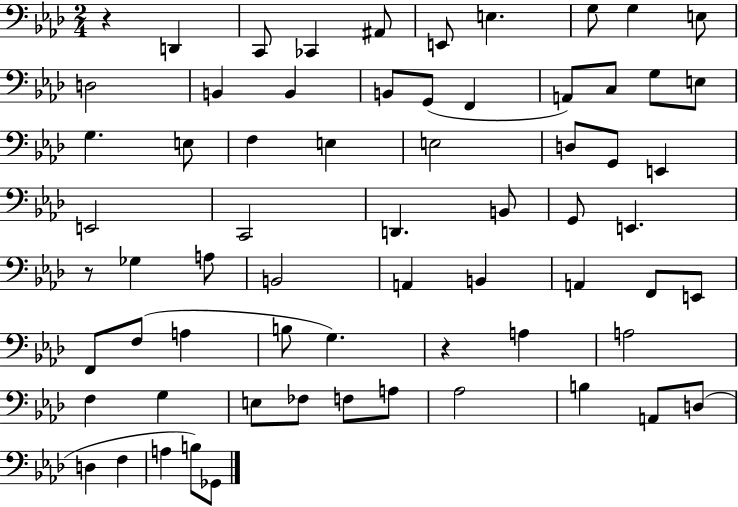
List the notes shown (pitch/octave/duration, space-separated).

R/q D2/q C2/e Cb2/q A#2/e E2/e E3/q. G3/e G3/q E3/e D3/h B2/q B2/q B2/e G2/e F2/q A2/e C3/e G3/e E3/e G3/q. E3/e F3/q E3/q E3/h D3/e G2/e E2/q E2/h C2/h D2/q. B2/e G2/e E2/q. R/e Gb3/q A3/e B2/h A2/q B2/q A2/q F2/e E2/e F2/e F3/e A3/q B3/e G3/q. R/q A3/q A3/h F3/q G3/q E3/e Fb3/e F3/e A3/e Ab3/h B3/q A2/e D3/e D3/q F3/q A3/q B3/e Gb2/e